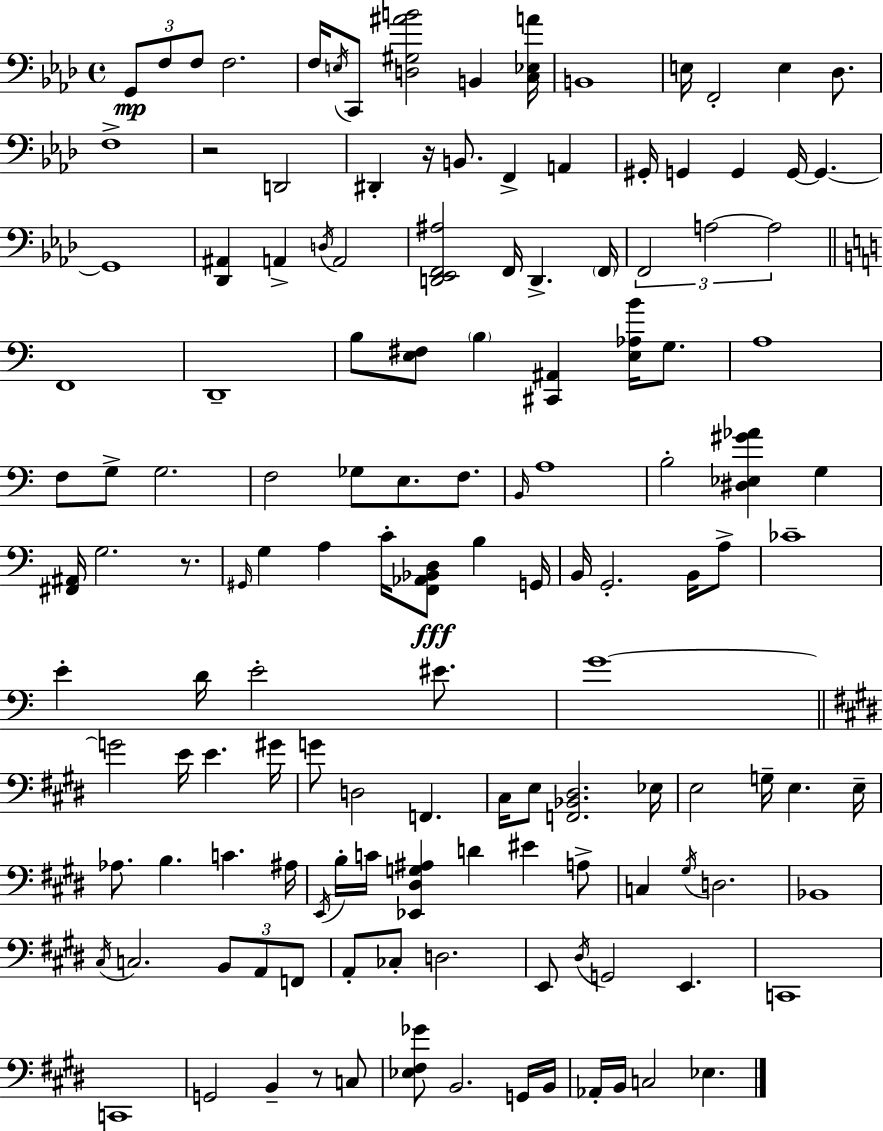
X:1
T:
M:C
L:1/8
K:Fm clef=bass
(3!mp!G,, F, F, F,6 | F,/2 {/=E,/2} C,, [=D,^G,^A=B]4 =B,,2 [C,_E,=A]/2 | =B,,8 | =E,/2 .F,,4 =E,2 D,3/2 |
!accent!F,8 | z4 =D,,4 | .^D,,2 z/2 =B,,3/2 !accent!F,,2 =A,,2 | .^G,,/2 =G,,2 =G,,2 =G,,/2- =G,,3- |
G,,8 | [D,,^A,,]2 !accent!=A,,2 {/=D,/2} =A,,4 | [=D,,E,,F,,^A,]4 F,,/2 !accent!=D,,3 F,,/2 | (3F,,4 =A,4- =A,4 ||
K:C clef=bass
F,,8 | !tenuto!D,,8 | B, [E,^F,] B,2 [^C,,^A,,]2 [E,_A,B]/2 G,3/2 | A,8 |
F, !accent!G, G,6 | F,4 _G, E,3/2 F,3/2 | {B,,/2} A,8 | .B,4 [^D,_E,^G_A]2 =G,2 |
[^F,,^A,,]/2 G,6 z3/2 | {^G,,/2} =G,2 A,2 .C/2 !fff![F,,_A,,_B,,D,] =B,2 =G,,/2 | B,,/2 .G,,6 B,,/2 !accent!A, | !tenuto!_C8 |
.E2 D/2 .E4 ^E3/2 | G8- ||
K:E clef=bass
=G4 E/2 E3 ^G/2 | =G =D,4 =F,,3 | C,/2 E, [=F,,_B,,D,]6 _E,/2 | E,4 !tenuto!=G,/2 E,3 !tenuto!E,/2 |
_A,3/2 B,3 =C3 ^A,/2 | {/E,,/2} .B,/2 =C/2 [_E,,D,=G,^A,]2 =D2 ^E2 !accent!=A, | =C,2 {/G,/2} =D,6 | _B,,8 |
{/C,/2} =C,6 (3B,, A,, =F,, | .A,, ._C, =D,6 | E,, {/D,/2} =G,,4 E,,3 | =C,,8 |
=C,,8 | =G,,4 !tenuto!B,,2 z =C, | [_E,F,_G] B,,6 =G,,/2 B,,/2 | ._A,,/2 B,,/2 =C,4 _E,3 |]